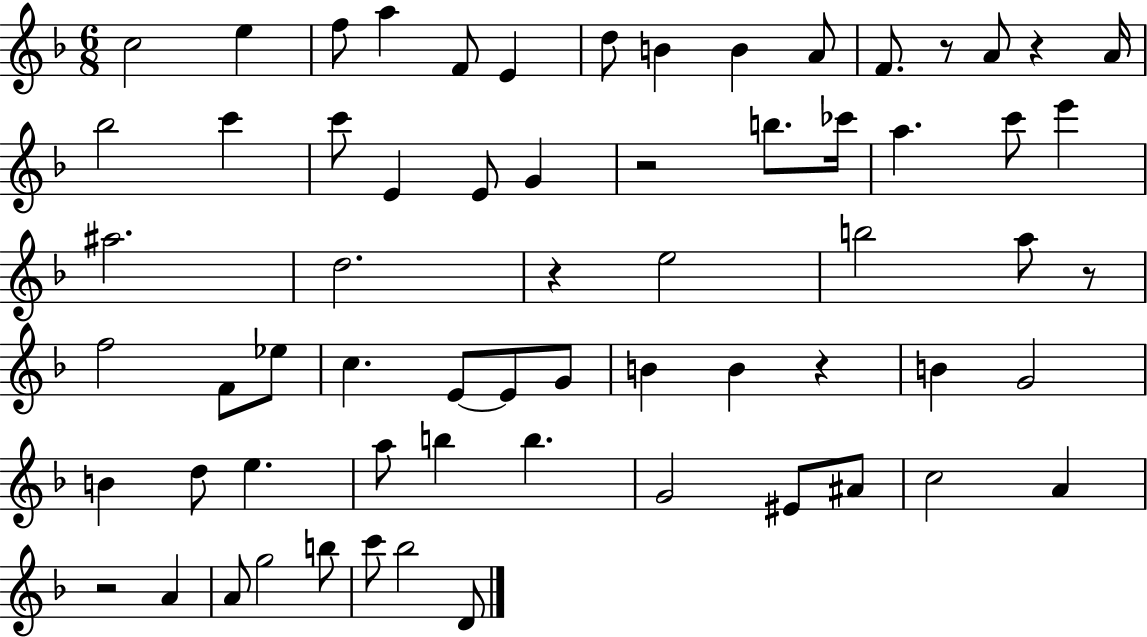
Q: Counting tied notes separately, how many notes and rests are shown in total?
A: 65